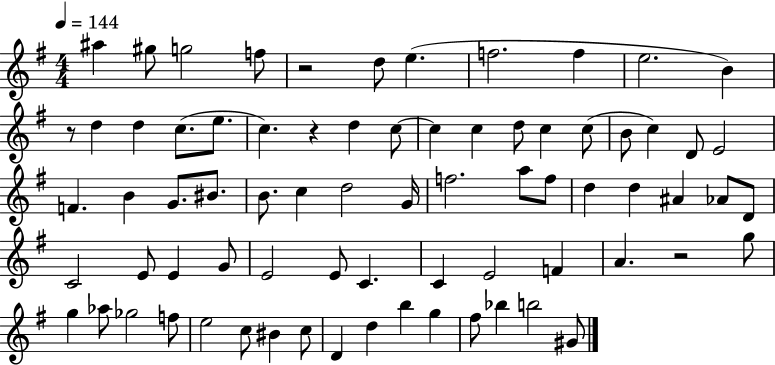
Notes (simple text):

A#5/q G#5/e G5/h F5/e R/h D5/e E5/q. F5/h. F5/q E5/h. B4/q R/e D5/q D5/q C5/e. E5/e. C5/q. R/q D5/q C5/e C5/q C5/q D5/e C5/q C5/e B4/e C5/q D4/e E4/h F4/q. B4/q G4/e. B#4/e. B4/e. C5/q D5/h G4/s F5/h. A5/e F5/e D5/q D5/q A#4/q Ab4/e D4/e C4/h E4/e E4/q G4/e E4/h E4/e C4/q. C4/q E4/h F4/q A4/q. R/h G5/e G5/q Ab5/e Gb5/h F5/e E5/h C5/e B#4/q C5/e D4/q D5/q B5/q G5/q F#5/e Bb5/q B5/h G#4/e